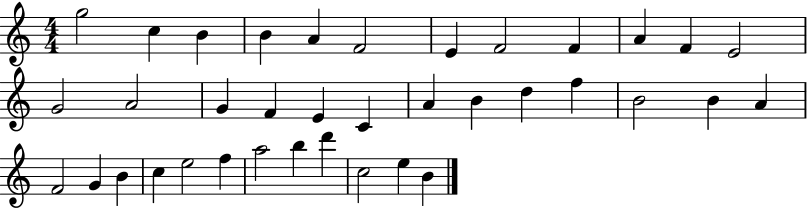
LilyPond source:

{
  \clef treble
  \numericTimeSignature
  \time 4/4
  \key c \major
  g''2 c''4 b'4 | b'4 a'4 f'2 | e'4 f'2 f'4 | a'4 f'4 e'2 | \break g'2 a'2 | g'4 f'4 e'4 c'4 | a'4 b'4 d''4 f''4 | b'2 b'4 a'4 | \break f'2 g'4 b'4 | c''4 e''2 f''4 | a''2 b''4 d'''4 | c''2 e''4 b'4 | \break \bar "|."
}